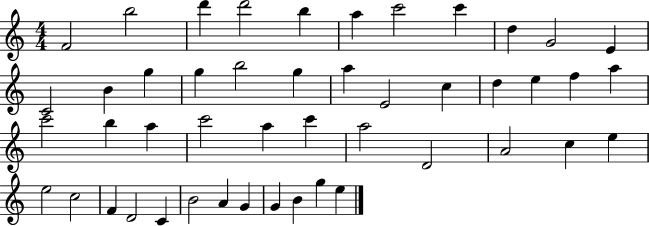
X:1
T:
M:4/4
L:1/8
K:C
F4 b4 | d'2 d'4 b2 | a2 c'4 c'2 | d2 G4 E2 |
C4 B2 g2 | g2 b4 g2 | a2 E4 c2 | d2 e2 f2 a2 |
c'4 b2 a2 | c'4 a2 c'2 | a4 D4 | A4 c2 e2 |
e4 c4 | F2 D4 C2 | B4 A2 G2 | G2 B2 g2 e2 |]